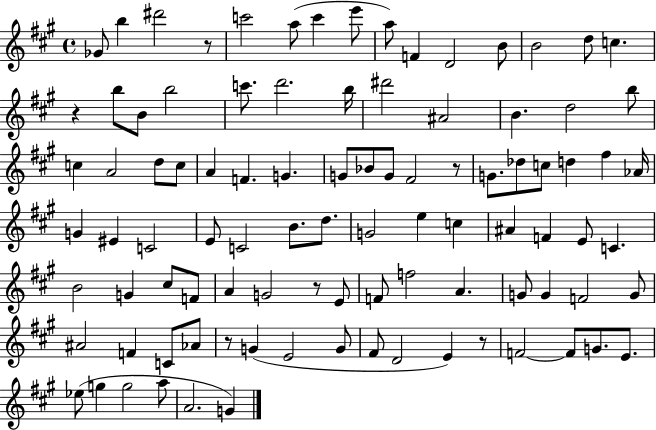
Gb4/e B5/q D#6/h R/e C6/h A5/e C6/q E6/e A5/e F4/q D4/h B4/e B4/h D5/e C5/q. R/q B5/e B4/e B5/h C6/e. D6/h. B5/s D#6/h A#4/h B4/q. D5/h B5/e C5/q A4/h D5/e C5/e A4/q F4/q. G4/q. G4/e Bb4/e G4/e F#4/h R/e G4/e. Db5/e C5/e D5/q F#5/q Ab4/s G4/q E#4/q C4/h E4/e C4/h B4/e. D5/e. G4/h E5/q C5/q A#4/q F4/q E4/e C4/q. B4/h G4/q C#5/e F4/e A4/q G4/h R/e E4/e F4/e F5/h A4/q. G4/e G4/q F4/h G4/e A#4/h F4/q C4/e Ab4/e R/e G4/q E4/h G4/e F#4/e D4/h E4/q R/e F4/h F4/e G4/e. E4/e. Eb5/e G5/q G5/h A5/e A4/h. G4/q